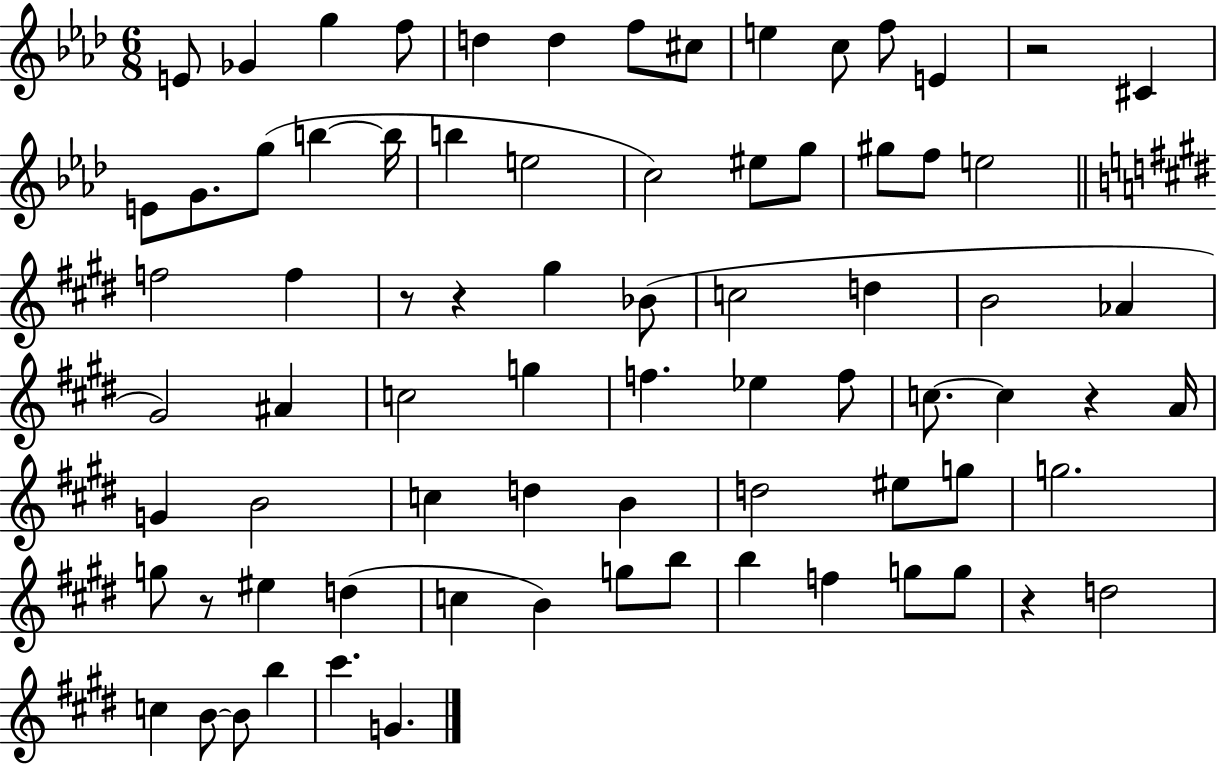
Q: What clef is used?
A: treble